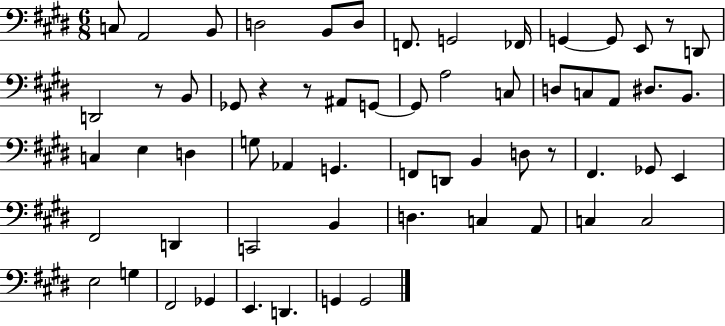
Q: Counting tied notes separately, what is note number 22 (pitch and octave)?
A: D3